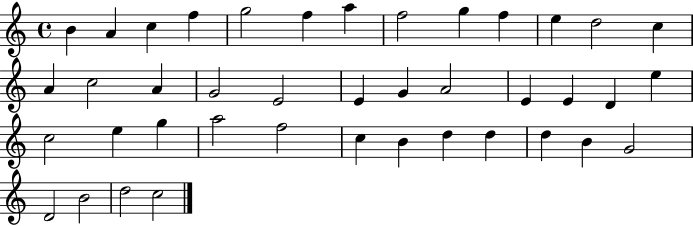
B4/q A4/q C5/q F5/q G5/h F5/q A5/q F5/h G5/q F5/q E5/q D5/h C5/q A4/q C5/h A4/q G4/h E4/h E4/q G4/q A4/h E4/q E4/q D4/q E5/q C5/h E5/q G5/q A5/h F5/h C5/q B4/q D5/q D5/q D5/q B4/q G4/h D4/h B4/h D5/h C5/h